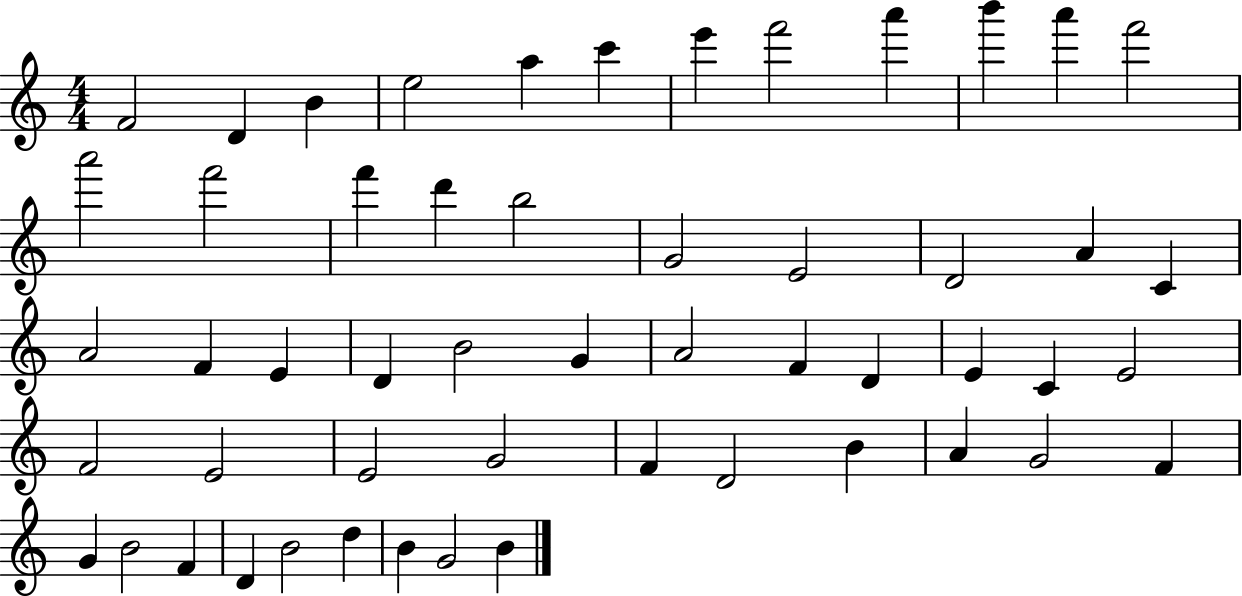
X:1
T:
M:4/4
L:1/8
K:C
F4 D2 B2 | e4 a2 c'2 | e'2 f'4 a'2 | b'2 a'2 f'4 |
a'4 f'4 | f'2 d'2 b4 | G4 E4 | D4 A2 C2 |
A4 F2 E2 | D2 B4 G2 | A4 F2 D2 | E2 C2 E4 |
F4 E4 | E4 G4 | F2 D4 B2 | A2 G4 F2 |
G2 B4 F2 | D2 B4 d2 | B2 G4 B2 |]